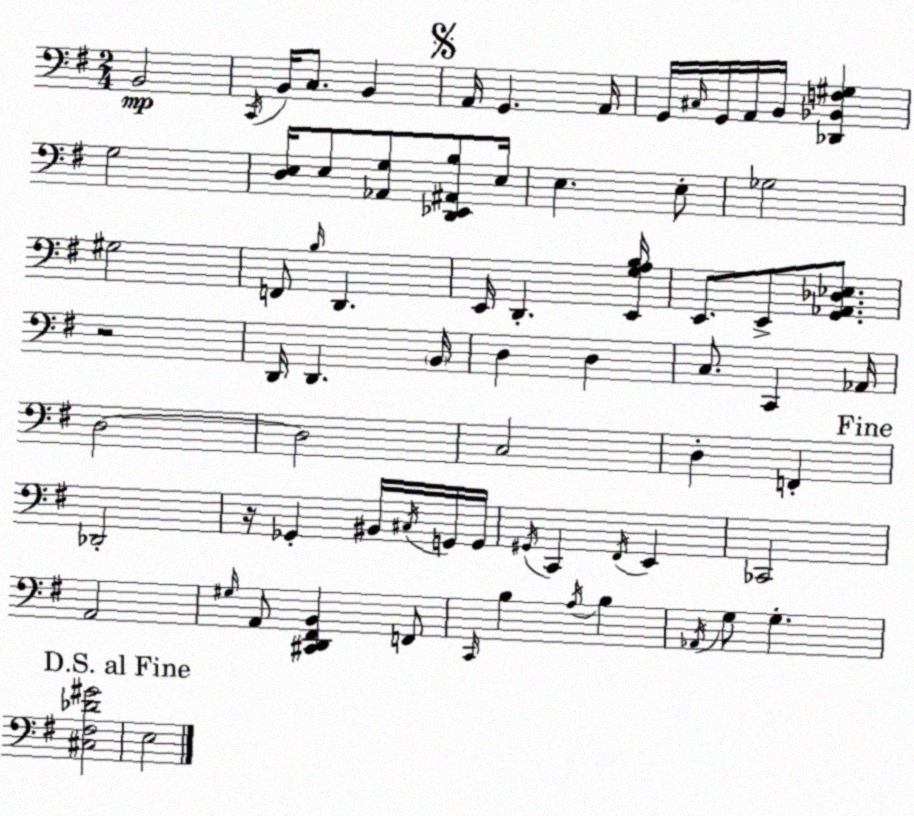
X:1
T:
M:2/4
L:1/8
K:Em clef=bass
!mp!B,,4 | {/C,,/2} B,,/2 C,3/2 B,,2 !segno!| A,,/2 G,,3 A,,/2 | G,,/2 {^C,/2} G,,/2 A,,/2 B,,/2 [_D,,_B,,=F,^G,]2 |
G,4 | [D,E,]/2 E, [_A,,G,] [D,,_E,,^A,,B,] =E,/2 | E,3 .E, | _G,4 |
^G,4 | =F,, {B,/2} D,,3 | E,,/2 .D,,3 [E,,G,A,B,]/2 | E,,3/2 !accent!E,, [G,,_A,,_D,_E,]3/2 |
z4 | D,,/2 D,,3 B,,/2 | D,2 D,2 | C,3/2 C,,2 _A,,/2 |
D,4- | D,4 | C,4 | .D,2 .=F,,2 "^Fine"|
._D,,4 | z/2 ._G,,2 ^B,,/2 {/^C,/2} =G,,/2 =G,,/2 | {/^G,,/2} C,,2 {/F,,/2} E,,2 | _C,,4 |
A,,4 | {^G,/2} A,, [^C,,D,,F,,B,,]2 =F,, | {C,,/2} B,2 {/A,/2} B,2 | {/_A,,/2} G, .G,3 |
[^C,F,_D^G]4 | E,4 "^D.S. al Fine"|]